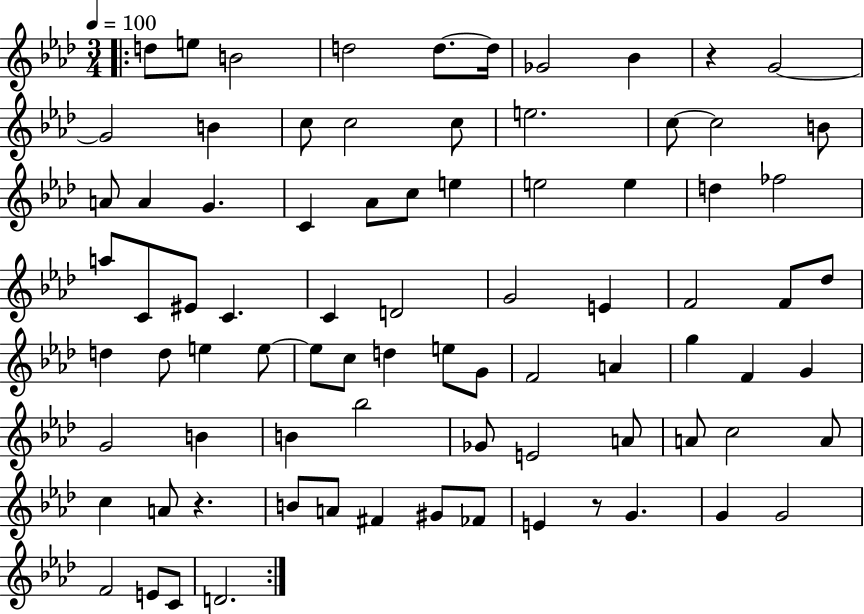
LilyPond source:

{
  \clef treble
  \numericTimeSignature
  \time 3/4
  \key aes \major
  \tempo 4 = 100
  \repeat volta 2 { \bar ".|:" d''8 e''8 b'2 | d''2 d''8.~ d''16 | ges'2 bes'4 | r4 g'2~ | \break g'2 b'4 | c''8 c''2 c''8 | e''2. | c''8~ c''2 b'8 | \break a'8 a'4 g'4. | c'4 aes'8 c''8 e''4 | e''2 e''4 | d''4 fes''2 | \break a''8 c'8 eis'8 c'4. | c'4 d'2 | g'2 e'4 | f'2 f'8 des''8 | \break d''4 d''8 e''4 e''8~ | e''8 c''8 d''4 e''8 g'8 | f'2 a'4 | g''4 f'4 g'4 | \break g'2 b'4 | b'4 bes''2 | ges'8 e'2 a'8 | a'8 c''2 a'8 | \break c''4 a'8 r4. | b'8 a'8 fis'4 gis'8 fes'8 | e'4 r8 g'4. | g'4 g'2 | \break f'2 e'8 c'8 | d'2. | }
}